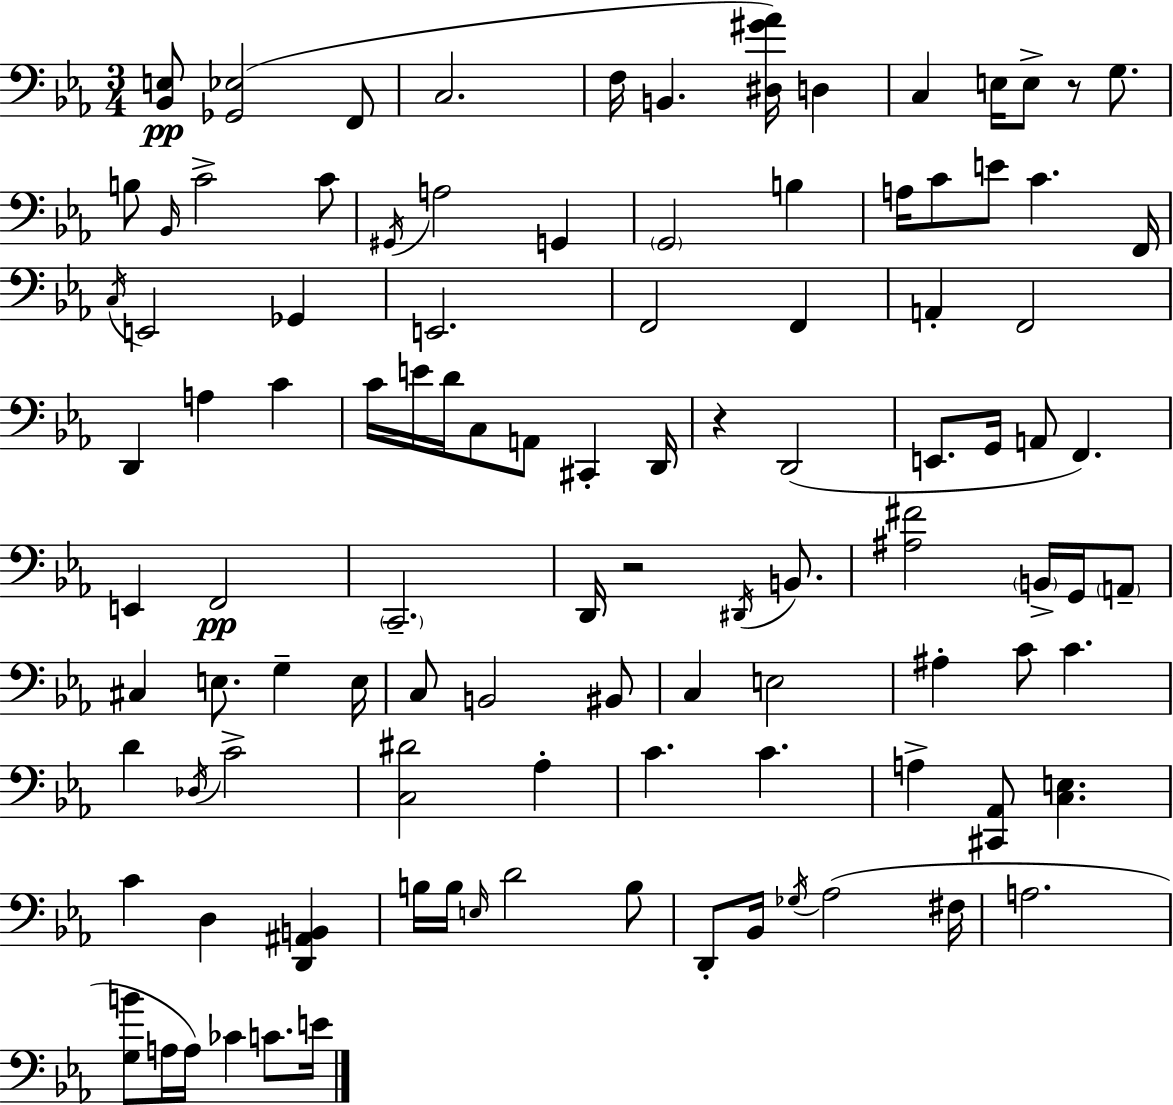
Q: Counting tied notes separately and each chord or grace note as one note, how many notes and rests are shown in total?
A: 104